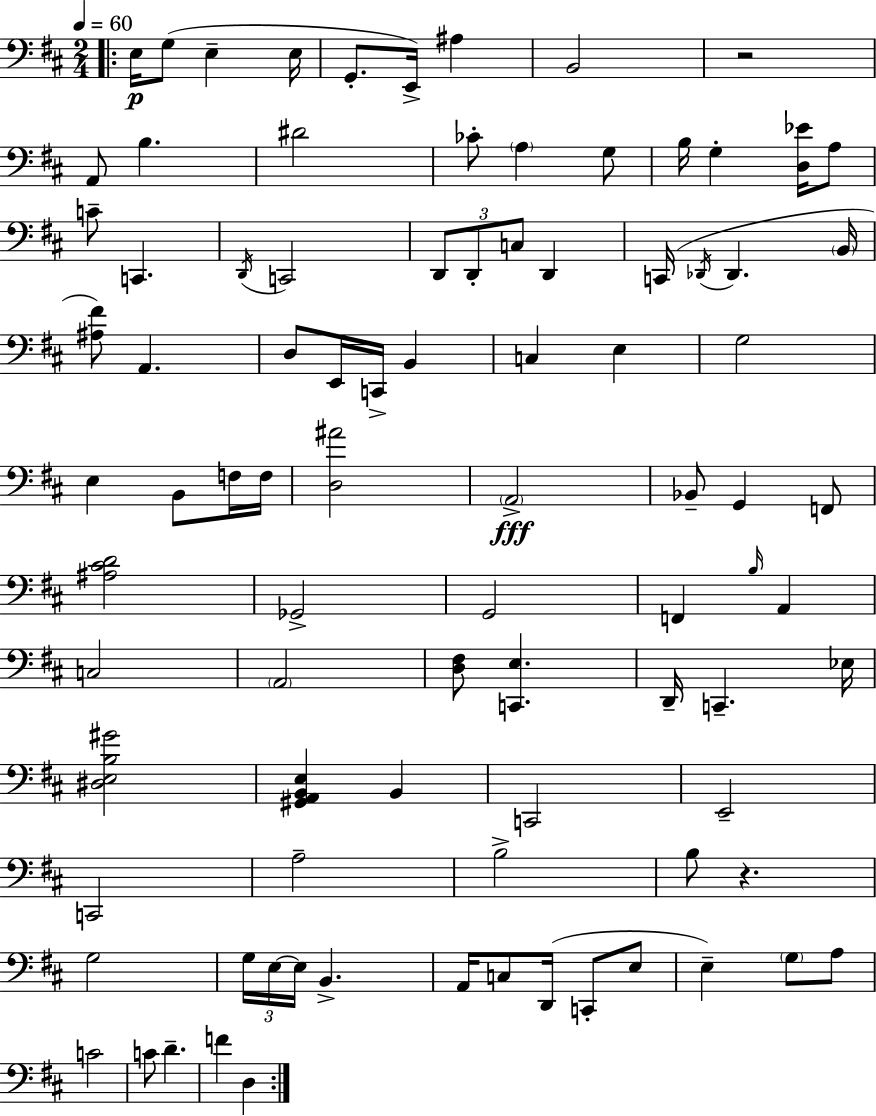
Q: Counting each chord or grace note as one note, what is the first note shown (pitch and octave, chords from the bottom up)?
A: E3